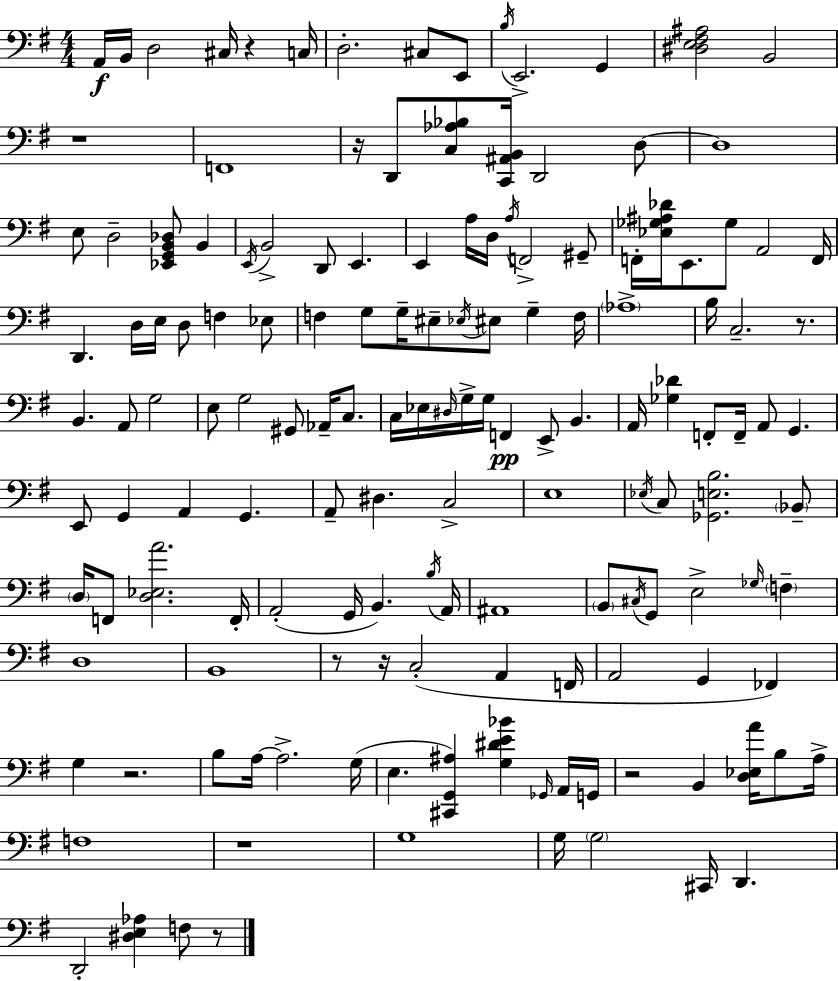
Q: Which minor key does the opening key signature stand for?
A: E minor